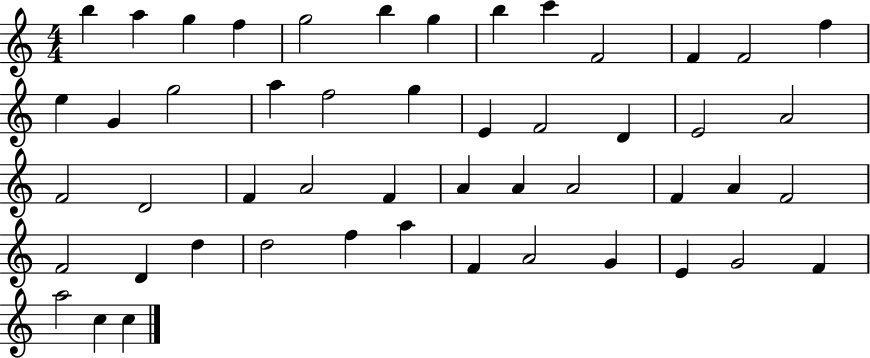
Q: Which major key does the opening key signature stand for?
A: C major